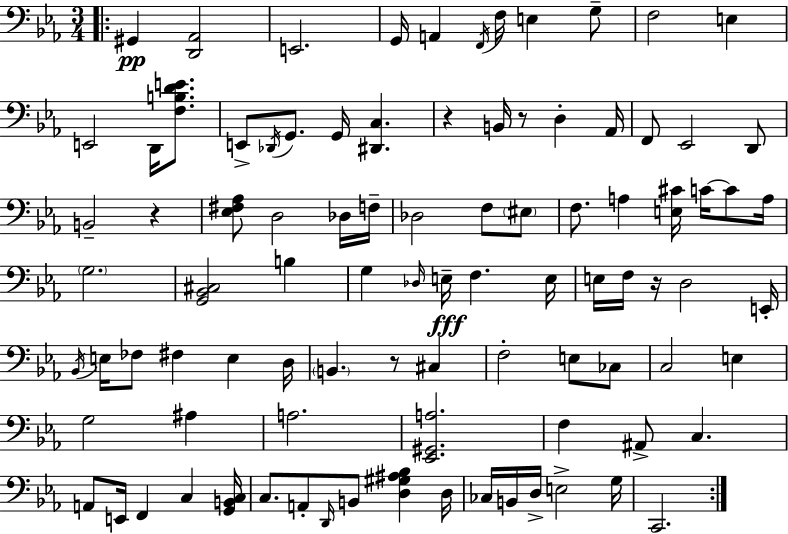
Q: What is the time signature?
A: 3/4